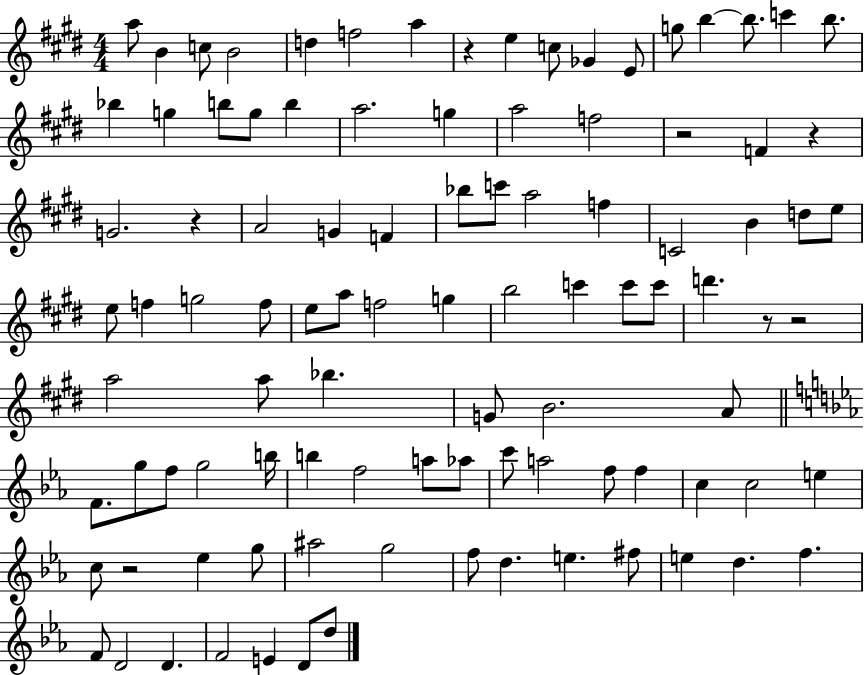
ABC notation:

X:1
T:
M:4/4
L:1/8
K:E
a B2 =c B4 | =d2 =f4 a2 | z2 e2 =c _G2 E | =g b2- b3/2 =c'2 b3/2 |
_b2 =g2 =b =g =b2 | a6 =g2 | a4 =f4 | z4 =F2 z2 |
=G6 z2 | A4 =G2 =F2 | _b =c' a4 =f2 | =C4 B2 =d e |
e =f2 =g4 =f | e a =f4 =g2 | b4 =c'2 =c' =c' | =d'3 z z4 |
a4 a _b3 | =G B6 A ||
K:Cm
F3/2 g f g4 =b/2 | =b2 f4 =a _a | c' =a4 f f2 | c2 c4 =e2 |
c z4 e2 g | ^a4 g4 | f d3 =e3 ^f | =e2 d3 f3 |
F D4 D3 | F4 =E2 D d |]